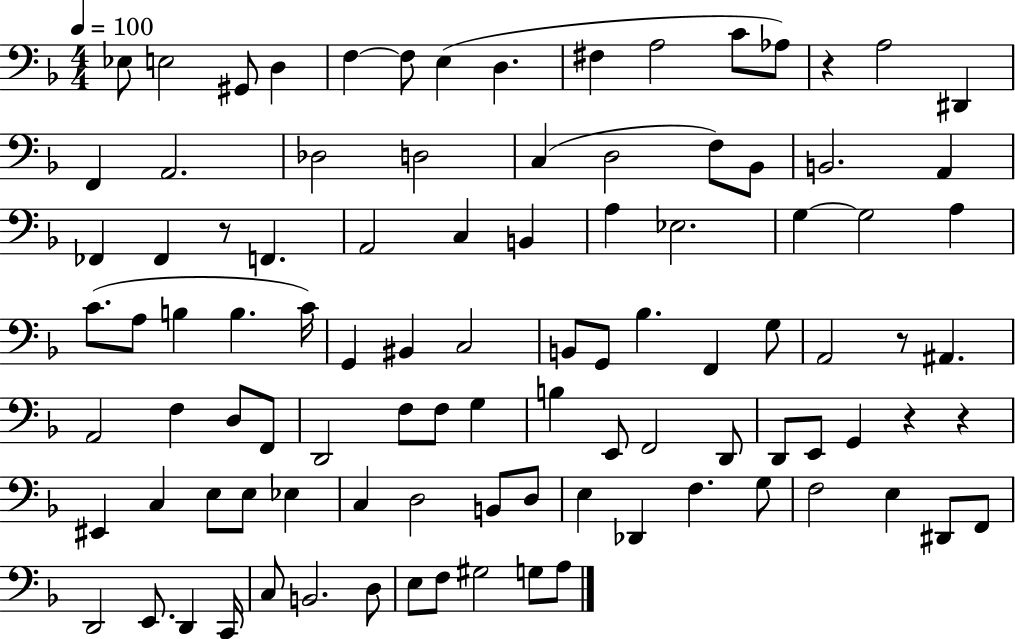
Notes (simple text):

Eb3/e E3/h G#2/e D3/q F3/q F3/e E3/q D3/q. F#3/q A3/h C4/e Ab3/e R/q A3/h D#2/q F2/q A2/h. Db3/h D3/h C3/q D3/h F3/e Bb2/e B2/h. A2/q Fb2/q Fb2/q R/e F2/q. A2/h C3/q B2/q A3/q Eb3/h. G3/q G3/h A3/q C4/e. A3/e B3/q B3/q. C4/s G2/q B#2/q C3/h B2/e G2/e Bb3/q. F2/q G3/e A2/h R/e A#2/q. A2/h F3/q D3/e F2/e D2/h F3/e F3/e G3/q B3/q E2/e F2/h D2/e D2/e E2/e G2/q R/q R/q E#2/q C3/q E3/e E3/e Eb3/q C3/q D3/h B2/e D3/e E3/q Db2/q F3/q. G3/e F3/h E3/q D#2/e F2/e D2/h E2/e. D2/q C2/s C3/e B2/h. D3/e E3/e F3/e G#3/h G3/e A3/e